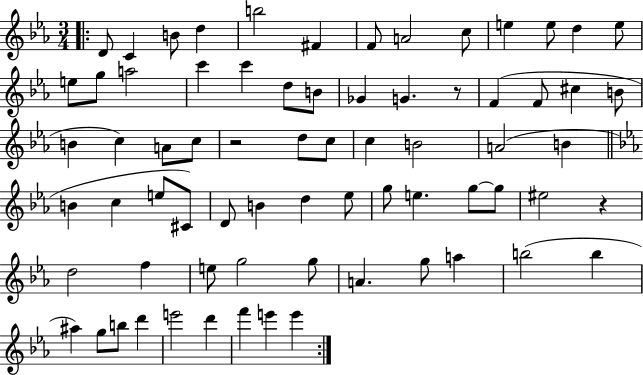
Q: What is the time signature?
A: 3/4